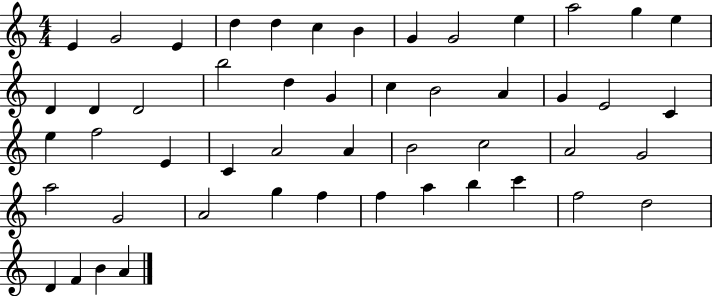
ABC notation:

X:1
T:
M:4/4
L:1/8
K:C
E2 G4 E2 | d2 d2 c2 B2 | G2 G4 e2 | a4 g2 e2 |
D2 D2 D4 | b4 d2 G2 | c2 B4 A2 | G2 E4 C2 |
e2 f4 E2 | C2 A4 A2 | B4 c4 | A4 G4 |
a4 G4 | A4 g2 f2 | f2 a2 b2 c'2 | f4 d4 |
D2 F2 B2 A2 |]